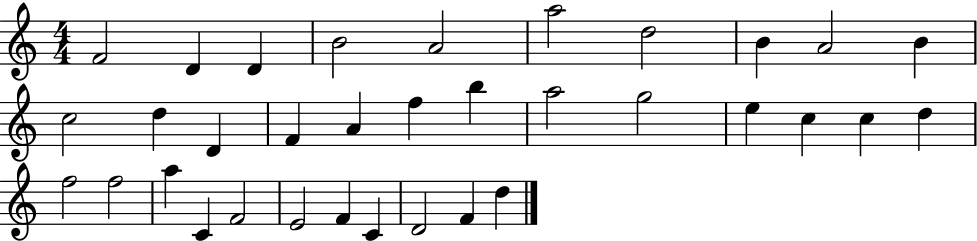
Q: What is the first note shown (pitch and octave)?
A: F4